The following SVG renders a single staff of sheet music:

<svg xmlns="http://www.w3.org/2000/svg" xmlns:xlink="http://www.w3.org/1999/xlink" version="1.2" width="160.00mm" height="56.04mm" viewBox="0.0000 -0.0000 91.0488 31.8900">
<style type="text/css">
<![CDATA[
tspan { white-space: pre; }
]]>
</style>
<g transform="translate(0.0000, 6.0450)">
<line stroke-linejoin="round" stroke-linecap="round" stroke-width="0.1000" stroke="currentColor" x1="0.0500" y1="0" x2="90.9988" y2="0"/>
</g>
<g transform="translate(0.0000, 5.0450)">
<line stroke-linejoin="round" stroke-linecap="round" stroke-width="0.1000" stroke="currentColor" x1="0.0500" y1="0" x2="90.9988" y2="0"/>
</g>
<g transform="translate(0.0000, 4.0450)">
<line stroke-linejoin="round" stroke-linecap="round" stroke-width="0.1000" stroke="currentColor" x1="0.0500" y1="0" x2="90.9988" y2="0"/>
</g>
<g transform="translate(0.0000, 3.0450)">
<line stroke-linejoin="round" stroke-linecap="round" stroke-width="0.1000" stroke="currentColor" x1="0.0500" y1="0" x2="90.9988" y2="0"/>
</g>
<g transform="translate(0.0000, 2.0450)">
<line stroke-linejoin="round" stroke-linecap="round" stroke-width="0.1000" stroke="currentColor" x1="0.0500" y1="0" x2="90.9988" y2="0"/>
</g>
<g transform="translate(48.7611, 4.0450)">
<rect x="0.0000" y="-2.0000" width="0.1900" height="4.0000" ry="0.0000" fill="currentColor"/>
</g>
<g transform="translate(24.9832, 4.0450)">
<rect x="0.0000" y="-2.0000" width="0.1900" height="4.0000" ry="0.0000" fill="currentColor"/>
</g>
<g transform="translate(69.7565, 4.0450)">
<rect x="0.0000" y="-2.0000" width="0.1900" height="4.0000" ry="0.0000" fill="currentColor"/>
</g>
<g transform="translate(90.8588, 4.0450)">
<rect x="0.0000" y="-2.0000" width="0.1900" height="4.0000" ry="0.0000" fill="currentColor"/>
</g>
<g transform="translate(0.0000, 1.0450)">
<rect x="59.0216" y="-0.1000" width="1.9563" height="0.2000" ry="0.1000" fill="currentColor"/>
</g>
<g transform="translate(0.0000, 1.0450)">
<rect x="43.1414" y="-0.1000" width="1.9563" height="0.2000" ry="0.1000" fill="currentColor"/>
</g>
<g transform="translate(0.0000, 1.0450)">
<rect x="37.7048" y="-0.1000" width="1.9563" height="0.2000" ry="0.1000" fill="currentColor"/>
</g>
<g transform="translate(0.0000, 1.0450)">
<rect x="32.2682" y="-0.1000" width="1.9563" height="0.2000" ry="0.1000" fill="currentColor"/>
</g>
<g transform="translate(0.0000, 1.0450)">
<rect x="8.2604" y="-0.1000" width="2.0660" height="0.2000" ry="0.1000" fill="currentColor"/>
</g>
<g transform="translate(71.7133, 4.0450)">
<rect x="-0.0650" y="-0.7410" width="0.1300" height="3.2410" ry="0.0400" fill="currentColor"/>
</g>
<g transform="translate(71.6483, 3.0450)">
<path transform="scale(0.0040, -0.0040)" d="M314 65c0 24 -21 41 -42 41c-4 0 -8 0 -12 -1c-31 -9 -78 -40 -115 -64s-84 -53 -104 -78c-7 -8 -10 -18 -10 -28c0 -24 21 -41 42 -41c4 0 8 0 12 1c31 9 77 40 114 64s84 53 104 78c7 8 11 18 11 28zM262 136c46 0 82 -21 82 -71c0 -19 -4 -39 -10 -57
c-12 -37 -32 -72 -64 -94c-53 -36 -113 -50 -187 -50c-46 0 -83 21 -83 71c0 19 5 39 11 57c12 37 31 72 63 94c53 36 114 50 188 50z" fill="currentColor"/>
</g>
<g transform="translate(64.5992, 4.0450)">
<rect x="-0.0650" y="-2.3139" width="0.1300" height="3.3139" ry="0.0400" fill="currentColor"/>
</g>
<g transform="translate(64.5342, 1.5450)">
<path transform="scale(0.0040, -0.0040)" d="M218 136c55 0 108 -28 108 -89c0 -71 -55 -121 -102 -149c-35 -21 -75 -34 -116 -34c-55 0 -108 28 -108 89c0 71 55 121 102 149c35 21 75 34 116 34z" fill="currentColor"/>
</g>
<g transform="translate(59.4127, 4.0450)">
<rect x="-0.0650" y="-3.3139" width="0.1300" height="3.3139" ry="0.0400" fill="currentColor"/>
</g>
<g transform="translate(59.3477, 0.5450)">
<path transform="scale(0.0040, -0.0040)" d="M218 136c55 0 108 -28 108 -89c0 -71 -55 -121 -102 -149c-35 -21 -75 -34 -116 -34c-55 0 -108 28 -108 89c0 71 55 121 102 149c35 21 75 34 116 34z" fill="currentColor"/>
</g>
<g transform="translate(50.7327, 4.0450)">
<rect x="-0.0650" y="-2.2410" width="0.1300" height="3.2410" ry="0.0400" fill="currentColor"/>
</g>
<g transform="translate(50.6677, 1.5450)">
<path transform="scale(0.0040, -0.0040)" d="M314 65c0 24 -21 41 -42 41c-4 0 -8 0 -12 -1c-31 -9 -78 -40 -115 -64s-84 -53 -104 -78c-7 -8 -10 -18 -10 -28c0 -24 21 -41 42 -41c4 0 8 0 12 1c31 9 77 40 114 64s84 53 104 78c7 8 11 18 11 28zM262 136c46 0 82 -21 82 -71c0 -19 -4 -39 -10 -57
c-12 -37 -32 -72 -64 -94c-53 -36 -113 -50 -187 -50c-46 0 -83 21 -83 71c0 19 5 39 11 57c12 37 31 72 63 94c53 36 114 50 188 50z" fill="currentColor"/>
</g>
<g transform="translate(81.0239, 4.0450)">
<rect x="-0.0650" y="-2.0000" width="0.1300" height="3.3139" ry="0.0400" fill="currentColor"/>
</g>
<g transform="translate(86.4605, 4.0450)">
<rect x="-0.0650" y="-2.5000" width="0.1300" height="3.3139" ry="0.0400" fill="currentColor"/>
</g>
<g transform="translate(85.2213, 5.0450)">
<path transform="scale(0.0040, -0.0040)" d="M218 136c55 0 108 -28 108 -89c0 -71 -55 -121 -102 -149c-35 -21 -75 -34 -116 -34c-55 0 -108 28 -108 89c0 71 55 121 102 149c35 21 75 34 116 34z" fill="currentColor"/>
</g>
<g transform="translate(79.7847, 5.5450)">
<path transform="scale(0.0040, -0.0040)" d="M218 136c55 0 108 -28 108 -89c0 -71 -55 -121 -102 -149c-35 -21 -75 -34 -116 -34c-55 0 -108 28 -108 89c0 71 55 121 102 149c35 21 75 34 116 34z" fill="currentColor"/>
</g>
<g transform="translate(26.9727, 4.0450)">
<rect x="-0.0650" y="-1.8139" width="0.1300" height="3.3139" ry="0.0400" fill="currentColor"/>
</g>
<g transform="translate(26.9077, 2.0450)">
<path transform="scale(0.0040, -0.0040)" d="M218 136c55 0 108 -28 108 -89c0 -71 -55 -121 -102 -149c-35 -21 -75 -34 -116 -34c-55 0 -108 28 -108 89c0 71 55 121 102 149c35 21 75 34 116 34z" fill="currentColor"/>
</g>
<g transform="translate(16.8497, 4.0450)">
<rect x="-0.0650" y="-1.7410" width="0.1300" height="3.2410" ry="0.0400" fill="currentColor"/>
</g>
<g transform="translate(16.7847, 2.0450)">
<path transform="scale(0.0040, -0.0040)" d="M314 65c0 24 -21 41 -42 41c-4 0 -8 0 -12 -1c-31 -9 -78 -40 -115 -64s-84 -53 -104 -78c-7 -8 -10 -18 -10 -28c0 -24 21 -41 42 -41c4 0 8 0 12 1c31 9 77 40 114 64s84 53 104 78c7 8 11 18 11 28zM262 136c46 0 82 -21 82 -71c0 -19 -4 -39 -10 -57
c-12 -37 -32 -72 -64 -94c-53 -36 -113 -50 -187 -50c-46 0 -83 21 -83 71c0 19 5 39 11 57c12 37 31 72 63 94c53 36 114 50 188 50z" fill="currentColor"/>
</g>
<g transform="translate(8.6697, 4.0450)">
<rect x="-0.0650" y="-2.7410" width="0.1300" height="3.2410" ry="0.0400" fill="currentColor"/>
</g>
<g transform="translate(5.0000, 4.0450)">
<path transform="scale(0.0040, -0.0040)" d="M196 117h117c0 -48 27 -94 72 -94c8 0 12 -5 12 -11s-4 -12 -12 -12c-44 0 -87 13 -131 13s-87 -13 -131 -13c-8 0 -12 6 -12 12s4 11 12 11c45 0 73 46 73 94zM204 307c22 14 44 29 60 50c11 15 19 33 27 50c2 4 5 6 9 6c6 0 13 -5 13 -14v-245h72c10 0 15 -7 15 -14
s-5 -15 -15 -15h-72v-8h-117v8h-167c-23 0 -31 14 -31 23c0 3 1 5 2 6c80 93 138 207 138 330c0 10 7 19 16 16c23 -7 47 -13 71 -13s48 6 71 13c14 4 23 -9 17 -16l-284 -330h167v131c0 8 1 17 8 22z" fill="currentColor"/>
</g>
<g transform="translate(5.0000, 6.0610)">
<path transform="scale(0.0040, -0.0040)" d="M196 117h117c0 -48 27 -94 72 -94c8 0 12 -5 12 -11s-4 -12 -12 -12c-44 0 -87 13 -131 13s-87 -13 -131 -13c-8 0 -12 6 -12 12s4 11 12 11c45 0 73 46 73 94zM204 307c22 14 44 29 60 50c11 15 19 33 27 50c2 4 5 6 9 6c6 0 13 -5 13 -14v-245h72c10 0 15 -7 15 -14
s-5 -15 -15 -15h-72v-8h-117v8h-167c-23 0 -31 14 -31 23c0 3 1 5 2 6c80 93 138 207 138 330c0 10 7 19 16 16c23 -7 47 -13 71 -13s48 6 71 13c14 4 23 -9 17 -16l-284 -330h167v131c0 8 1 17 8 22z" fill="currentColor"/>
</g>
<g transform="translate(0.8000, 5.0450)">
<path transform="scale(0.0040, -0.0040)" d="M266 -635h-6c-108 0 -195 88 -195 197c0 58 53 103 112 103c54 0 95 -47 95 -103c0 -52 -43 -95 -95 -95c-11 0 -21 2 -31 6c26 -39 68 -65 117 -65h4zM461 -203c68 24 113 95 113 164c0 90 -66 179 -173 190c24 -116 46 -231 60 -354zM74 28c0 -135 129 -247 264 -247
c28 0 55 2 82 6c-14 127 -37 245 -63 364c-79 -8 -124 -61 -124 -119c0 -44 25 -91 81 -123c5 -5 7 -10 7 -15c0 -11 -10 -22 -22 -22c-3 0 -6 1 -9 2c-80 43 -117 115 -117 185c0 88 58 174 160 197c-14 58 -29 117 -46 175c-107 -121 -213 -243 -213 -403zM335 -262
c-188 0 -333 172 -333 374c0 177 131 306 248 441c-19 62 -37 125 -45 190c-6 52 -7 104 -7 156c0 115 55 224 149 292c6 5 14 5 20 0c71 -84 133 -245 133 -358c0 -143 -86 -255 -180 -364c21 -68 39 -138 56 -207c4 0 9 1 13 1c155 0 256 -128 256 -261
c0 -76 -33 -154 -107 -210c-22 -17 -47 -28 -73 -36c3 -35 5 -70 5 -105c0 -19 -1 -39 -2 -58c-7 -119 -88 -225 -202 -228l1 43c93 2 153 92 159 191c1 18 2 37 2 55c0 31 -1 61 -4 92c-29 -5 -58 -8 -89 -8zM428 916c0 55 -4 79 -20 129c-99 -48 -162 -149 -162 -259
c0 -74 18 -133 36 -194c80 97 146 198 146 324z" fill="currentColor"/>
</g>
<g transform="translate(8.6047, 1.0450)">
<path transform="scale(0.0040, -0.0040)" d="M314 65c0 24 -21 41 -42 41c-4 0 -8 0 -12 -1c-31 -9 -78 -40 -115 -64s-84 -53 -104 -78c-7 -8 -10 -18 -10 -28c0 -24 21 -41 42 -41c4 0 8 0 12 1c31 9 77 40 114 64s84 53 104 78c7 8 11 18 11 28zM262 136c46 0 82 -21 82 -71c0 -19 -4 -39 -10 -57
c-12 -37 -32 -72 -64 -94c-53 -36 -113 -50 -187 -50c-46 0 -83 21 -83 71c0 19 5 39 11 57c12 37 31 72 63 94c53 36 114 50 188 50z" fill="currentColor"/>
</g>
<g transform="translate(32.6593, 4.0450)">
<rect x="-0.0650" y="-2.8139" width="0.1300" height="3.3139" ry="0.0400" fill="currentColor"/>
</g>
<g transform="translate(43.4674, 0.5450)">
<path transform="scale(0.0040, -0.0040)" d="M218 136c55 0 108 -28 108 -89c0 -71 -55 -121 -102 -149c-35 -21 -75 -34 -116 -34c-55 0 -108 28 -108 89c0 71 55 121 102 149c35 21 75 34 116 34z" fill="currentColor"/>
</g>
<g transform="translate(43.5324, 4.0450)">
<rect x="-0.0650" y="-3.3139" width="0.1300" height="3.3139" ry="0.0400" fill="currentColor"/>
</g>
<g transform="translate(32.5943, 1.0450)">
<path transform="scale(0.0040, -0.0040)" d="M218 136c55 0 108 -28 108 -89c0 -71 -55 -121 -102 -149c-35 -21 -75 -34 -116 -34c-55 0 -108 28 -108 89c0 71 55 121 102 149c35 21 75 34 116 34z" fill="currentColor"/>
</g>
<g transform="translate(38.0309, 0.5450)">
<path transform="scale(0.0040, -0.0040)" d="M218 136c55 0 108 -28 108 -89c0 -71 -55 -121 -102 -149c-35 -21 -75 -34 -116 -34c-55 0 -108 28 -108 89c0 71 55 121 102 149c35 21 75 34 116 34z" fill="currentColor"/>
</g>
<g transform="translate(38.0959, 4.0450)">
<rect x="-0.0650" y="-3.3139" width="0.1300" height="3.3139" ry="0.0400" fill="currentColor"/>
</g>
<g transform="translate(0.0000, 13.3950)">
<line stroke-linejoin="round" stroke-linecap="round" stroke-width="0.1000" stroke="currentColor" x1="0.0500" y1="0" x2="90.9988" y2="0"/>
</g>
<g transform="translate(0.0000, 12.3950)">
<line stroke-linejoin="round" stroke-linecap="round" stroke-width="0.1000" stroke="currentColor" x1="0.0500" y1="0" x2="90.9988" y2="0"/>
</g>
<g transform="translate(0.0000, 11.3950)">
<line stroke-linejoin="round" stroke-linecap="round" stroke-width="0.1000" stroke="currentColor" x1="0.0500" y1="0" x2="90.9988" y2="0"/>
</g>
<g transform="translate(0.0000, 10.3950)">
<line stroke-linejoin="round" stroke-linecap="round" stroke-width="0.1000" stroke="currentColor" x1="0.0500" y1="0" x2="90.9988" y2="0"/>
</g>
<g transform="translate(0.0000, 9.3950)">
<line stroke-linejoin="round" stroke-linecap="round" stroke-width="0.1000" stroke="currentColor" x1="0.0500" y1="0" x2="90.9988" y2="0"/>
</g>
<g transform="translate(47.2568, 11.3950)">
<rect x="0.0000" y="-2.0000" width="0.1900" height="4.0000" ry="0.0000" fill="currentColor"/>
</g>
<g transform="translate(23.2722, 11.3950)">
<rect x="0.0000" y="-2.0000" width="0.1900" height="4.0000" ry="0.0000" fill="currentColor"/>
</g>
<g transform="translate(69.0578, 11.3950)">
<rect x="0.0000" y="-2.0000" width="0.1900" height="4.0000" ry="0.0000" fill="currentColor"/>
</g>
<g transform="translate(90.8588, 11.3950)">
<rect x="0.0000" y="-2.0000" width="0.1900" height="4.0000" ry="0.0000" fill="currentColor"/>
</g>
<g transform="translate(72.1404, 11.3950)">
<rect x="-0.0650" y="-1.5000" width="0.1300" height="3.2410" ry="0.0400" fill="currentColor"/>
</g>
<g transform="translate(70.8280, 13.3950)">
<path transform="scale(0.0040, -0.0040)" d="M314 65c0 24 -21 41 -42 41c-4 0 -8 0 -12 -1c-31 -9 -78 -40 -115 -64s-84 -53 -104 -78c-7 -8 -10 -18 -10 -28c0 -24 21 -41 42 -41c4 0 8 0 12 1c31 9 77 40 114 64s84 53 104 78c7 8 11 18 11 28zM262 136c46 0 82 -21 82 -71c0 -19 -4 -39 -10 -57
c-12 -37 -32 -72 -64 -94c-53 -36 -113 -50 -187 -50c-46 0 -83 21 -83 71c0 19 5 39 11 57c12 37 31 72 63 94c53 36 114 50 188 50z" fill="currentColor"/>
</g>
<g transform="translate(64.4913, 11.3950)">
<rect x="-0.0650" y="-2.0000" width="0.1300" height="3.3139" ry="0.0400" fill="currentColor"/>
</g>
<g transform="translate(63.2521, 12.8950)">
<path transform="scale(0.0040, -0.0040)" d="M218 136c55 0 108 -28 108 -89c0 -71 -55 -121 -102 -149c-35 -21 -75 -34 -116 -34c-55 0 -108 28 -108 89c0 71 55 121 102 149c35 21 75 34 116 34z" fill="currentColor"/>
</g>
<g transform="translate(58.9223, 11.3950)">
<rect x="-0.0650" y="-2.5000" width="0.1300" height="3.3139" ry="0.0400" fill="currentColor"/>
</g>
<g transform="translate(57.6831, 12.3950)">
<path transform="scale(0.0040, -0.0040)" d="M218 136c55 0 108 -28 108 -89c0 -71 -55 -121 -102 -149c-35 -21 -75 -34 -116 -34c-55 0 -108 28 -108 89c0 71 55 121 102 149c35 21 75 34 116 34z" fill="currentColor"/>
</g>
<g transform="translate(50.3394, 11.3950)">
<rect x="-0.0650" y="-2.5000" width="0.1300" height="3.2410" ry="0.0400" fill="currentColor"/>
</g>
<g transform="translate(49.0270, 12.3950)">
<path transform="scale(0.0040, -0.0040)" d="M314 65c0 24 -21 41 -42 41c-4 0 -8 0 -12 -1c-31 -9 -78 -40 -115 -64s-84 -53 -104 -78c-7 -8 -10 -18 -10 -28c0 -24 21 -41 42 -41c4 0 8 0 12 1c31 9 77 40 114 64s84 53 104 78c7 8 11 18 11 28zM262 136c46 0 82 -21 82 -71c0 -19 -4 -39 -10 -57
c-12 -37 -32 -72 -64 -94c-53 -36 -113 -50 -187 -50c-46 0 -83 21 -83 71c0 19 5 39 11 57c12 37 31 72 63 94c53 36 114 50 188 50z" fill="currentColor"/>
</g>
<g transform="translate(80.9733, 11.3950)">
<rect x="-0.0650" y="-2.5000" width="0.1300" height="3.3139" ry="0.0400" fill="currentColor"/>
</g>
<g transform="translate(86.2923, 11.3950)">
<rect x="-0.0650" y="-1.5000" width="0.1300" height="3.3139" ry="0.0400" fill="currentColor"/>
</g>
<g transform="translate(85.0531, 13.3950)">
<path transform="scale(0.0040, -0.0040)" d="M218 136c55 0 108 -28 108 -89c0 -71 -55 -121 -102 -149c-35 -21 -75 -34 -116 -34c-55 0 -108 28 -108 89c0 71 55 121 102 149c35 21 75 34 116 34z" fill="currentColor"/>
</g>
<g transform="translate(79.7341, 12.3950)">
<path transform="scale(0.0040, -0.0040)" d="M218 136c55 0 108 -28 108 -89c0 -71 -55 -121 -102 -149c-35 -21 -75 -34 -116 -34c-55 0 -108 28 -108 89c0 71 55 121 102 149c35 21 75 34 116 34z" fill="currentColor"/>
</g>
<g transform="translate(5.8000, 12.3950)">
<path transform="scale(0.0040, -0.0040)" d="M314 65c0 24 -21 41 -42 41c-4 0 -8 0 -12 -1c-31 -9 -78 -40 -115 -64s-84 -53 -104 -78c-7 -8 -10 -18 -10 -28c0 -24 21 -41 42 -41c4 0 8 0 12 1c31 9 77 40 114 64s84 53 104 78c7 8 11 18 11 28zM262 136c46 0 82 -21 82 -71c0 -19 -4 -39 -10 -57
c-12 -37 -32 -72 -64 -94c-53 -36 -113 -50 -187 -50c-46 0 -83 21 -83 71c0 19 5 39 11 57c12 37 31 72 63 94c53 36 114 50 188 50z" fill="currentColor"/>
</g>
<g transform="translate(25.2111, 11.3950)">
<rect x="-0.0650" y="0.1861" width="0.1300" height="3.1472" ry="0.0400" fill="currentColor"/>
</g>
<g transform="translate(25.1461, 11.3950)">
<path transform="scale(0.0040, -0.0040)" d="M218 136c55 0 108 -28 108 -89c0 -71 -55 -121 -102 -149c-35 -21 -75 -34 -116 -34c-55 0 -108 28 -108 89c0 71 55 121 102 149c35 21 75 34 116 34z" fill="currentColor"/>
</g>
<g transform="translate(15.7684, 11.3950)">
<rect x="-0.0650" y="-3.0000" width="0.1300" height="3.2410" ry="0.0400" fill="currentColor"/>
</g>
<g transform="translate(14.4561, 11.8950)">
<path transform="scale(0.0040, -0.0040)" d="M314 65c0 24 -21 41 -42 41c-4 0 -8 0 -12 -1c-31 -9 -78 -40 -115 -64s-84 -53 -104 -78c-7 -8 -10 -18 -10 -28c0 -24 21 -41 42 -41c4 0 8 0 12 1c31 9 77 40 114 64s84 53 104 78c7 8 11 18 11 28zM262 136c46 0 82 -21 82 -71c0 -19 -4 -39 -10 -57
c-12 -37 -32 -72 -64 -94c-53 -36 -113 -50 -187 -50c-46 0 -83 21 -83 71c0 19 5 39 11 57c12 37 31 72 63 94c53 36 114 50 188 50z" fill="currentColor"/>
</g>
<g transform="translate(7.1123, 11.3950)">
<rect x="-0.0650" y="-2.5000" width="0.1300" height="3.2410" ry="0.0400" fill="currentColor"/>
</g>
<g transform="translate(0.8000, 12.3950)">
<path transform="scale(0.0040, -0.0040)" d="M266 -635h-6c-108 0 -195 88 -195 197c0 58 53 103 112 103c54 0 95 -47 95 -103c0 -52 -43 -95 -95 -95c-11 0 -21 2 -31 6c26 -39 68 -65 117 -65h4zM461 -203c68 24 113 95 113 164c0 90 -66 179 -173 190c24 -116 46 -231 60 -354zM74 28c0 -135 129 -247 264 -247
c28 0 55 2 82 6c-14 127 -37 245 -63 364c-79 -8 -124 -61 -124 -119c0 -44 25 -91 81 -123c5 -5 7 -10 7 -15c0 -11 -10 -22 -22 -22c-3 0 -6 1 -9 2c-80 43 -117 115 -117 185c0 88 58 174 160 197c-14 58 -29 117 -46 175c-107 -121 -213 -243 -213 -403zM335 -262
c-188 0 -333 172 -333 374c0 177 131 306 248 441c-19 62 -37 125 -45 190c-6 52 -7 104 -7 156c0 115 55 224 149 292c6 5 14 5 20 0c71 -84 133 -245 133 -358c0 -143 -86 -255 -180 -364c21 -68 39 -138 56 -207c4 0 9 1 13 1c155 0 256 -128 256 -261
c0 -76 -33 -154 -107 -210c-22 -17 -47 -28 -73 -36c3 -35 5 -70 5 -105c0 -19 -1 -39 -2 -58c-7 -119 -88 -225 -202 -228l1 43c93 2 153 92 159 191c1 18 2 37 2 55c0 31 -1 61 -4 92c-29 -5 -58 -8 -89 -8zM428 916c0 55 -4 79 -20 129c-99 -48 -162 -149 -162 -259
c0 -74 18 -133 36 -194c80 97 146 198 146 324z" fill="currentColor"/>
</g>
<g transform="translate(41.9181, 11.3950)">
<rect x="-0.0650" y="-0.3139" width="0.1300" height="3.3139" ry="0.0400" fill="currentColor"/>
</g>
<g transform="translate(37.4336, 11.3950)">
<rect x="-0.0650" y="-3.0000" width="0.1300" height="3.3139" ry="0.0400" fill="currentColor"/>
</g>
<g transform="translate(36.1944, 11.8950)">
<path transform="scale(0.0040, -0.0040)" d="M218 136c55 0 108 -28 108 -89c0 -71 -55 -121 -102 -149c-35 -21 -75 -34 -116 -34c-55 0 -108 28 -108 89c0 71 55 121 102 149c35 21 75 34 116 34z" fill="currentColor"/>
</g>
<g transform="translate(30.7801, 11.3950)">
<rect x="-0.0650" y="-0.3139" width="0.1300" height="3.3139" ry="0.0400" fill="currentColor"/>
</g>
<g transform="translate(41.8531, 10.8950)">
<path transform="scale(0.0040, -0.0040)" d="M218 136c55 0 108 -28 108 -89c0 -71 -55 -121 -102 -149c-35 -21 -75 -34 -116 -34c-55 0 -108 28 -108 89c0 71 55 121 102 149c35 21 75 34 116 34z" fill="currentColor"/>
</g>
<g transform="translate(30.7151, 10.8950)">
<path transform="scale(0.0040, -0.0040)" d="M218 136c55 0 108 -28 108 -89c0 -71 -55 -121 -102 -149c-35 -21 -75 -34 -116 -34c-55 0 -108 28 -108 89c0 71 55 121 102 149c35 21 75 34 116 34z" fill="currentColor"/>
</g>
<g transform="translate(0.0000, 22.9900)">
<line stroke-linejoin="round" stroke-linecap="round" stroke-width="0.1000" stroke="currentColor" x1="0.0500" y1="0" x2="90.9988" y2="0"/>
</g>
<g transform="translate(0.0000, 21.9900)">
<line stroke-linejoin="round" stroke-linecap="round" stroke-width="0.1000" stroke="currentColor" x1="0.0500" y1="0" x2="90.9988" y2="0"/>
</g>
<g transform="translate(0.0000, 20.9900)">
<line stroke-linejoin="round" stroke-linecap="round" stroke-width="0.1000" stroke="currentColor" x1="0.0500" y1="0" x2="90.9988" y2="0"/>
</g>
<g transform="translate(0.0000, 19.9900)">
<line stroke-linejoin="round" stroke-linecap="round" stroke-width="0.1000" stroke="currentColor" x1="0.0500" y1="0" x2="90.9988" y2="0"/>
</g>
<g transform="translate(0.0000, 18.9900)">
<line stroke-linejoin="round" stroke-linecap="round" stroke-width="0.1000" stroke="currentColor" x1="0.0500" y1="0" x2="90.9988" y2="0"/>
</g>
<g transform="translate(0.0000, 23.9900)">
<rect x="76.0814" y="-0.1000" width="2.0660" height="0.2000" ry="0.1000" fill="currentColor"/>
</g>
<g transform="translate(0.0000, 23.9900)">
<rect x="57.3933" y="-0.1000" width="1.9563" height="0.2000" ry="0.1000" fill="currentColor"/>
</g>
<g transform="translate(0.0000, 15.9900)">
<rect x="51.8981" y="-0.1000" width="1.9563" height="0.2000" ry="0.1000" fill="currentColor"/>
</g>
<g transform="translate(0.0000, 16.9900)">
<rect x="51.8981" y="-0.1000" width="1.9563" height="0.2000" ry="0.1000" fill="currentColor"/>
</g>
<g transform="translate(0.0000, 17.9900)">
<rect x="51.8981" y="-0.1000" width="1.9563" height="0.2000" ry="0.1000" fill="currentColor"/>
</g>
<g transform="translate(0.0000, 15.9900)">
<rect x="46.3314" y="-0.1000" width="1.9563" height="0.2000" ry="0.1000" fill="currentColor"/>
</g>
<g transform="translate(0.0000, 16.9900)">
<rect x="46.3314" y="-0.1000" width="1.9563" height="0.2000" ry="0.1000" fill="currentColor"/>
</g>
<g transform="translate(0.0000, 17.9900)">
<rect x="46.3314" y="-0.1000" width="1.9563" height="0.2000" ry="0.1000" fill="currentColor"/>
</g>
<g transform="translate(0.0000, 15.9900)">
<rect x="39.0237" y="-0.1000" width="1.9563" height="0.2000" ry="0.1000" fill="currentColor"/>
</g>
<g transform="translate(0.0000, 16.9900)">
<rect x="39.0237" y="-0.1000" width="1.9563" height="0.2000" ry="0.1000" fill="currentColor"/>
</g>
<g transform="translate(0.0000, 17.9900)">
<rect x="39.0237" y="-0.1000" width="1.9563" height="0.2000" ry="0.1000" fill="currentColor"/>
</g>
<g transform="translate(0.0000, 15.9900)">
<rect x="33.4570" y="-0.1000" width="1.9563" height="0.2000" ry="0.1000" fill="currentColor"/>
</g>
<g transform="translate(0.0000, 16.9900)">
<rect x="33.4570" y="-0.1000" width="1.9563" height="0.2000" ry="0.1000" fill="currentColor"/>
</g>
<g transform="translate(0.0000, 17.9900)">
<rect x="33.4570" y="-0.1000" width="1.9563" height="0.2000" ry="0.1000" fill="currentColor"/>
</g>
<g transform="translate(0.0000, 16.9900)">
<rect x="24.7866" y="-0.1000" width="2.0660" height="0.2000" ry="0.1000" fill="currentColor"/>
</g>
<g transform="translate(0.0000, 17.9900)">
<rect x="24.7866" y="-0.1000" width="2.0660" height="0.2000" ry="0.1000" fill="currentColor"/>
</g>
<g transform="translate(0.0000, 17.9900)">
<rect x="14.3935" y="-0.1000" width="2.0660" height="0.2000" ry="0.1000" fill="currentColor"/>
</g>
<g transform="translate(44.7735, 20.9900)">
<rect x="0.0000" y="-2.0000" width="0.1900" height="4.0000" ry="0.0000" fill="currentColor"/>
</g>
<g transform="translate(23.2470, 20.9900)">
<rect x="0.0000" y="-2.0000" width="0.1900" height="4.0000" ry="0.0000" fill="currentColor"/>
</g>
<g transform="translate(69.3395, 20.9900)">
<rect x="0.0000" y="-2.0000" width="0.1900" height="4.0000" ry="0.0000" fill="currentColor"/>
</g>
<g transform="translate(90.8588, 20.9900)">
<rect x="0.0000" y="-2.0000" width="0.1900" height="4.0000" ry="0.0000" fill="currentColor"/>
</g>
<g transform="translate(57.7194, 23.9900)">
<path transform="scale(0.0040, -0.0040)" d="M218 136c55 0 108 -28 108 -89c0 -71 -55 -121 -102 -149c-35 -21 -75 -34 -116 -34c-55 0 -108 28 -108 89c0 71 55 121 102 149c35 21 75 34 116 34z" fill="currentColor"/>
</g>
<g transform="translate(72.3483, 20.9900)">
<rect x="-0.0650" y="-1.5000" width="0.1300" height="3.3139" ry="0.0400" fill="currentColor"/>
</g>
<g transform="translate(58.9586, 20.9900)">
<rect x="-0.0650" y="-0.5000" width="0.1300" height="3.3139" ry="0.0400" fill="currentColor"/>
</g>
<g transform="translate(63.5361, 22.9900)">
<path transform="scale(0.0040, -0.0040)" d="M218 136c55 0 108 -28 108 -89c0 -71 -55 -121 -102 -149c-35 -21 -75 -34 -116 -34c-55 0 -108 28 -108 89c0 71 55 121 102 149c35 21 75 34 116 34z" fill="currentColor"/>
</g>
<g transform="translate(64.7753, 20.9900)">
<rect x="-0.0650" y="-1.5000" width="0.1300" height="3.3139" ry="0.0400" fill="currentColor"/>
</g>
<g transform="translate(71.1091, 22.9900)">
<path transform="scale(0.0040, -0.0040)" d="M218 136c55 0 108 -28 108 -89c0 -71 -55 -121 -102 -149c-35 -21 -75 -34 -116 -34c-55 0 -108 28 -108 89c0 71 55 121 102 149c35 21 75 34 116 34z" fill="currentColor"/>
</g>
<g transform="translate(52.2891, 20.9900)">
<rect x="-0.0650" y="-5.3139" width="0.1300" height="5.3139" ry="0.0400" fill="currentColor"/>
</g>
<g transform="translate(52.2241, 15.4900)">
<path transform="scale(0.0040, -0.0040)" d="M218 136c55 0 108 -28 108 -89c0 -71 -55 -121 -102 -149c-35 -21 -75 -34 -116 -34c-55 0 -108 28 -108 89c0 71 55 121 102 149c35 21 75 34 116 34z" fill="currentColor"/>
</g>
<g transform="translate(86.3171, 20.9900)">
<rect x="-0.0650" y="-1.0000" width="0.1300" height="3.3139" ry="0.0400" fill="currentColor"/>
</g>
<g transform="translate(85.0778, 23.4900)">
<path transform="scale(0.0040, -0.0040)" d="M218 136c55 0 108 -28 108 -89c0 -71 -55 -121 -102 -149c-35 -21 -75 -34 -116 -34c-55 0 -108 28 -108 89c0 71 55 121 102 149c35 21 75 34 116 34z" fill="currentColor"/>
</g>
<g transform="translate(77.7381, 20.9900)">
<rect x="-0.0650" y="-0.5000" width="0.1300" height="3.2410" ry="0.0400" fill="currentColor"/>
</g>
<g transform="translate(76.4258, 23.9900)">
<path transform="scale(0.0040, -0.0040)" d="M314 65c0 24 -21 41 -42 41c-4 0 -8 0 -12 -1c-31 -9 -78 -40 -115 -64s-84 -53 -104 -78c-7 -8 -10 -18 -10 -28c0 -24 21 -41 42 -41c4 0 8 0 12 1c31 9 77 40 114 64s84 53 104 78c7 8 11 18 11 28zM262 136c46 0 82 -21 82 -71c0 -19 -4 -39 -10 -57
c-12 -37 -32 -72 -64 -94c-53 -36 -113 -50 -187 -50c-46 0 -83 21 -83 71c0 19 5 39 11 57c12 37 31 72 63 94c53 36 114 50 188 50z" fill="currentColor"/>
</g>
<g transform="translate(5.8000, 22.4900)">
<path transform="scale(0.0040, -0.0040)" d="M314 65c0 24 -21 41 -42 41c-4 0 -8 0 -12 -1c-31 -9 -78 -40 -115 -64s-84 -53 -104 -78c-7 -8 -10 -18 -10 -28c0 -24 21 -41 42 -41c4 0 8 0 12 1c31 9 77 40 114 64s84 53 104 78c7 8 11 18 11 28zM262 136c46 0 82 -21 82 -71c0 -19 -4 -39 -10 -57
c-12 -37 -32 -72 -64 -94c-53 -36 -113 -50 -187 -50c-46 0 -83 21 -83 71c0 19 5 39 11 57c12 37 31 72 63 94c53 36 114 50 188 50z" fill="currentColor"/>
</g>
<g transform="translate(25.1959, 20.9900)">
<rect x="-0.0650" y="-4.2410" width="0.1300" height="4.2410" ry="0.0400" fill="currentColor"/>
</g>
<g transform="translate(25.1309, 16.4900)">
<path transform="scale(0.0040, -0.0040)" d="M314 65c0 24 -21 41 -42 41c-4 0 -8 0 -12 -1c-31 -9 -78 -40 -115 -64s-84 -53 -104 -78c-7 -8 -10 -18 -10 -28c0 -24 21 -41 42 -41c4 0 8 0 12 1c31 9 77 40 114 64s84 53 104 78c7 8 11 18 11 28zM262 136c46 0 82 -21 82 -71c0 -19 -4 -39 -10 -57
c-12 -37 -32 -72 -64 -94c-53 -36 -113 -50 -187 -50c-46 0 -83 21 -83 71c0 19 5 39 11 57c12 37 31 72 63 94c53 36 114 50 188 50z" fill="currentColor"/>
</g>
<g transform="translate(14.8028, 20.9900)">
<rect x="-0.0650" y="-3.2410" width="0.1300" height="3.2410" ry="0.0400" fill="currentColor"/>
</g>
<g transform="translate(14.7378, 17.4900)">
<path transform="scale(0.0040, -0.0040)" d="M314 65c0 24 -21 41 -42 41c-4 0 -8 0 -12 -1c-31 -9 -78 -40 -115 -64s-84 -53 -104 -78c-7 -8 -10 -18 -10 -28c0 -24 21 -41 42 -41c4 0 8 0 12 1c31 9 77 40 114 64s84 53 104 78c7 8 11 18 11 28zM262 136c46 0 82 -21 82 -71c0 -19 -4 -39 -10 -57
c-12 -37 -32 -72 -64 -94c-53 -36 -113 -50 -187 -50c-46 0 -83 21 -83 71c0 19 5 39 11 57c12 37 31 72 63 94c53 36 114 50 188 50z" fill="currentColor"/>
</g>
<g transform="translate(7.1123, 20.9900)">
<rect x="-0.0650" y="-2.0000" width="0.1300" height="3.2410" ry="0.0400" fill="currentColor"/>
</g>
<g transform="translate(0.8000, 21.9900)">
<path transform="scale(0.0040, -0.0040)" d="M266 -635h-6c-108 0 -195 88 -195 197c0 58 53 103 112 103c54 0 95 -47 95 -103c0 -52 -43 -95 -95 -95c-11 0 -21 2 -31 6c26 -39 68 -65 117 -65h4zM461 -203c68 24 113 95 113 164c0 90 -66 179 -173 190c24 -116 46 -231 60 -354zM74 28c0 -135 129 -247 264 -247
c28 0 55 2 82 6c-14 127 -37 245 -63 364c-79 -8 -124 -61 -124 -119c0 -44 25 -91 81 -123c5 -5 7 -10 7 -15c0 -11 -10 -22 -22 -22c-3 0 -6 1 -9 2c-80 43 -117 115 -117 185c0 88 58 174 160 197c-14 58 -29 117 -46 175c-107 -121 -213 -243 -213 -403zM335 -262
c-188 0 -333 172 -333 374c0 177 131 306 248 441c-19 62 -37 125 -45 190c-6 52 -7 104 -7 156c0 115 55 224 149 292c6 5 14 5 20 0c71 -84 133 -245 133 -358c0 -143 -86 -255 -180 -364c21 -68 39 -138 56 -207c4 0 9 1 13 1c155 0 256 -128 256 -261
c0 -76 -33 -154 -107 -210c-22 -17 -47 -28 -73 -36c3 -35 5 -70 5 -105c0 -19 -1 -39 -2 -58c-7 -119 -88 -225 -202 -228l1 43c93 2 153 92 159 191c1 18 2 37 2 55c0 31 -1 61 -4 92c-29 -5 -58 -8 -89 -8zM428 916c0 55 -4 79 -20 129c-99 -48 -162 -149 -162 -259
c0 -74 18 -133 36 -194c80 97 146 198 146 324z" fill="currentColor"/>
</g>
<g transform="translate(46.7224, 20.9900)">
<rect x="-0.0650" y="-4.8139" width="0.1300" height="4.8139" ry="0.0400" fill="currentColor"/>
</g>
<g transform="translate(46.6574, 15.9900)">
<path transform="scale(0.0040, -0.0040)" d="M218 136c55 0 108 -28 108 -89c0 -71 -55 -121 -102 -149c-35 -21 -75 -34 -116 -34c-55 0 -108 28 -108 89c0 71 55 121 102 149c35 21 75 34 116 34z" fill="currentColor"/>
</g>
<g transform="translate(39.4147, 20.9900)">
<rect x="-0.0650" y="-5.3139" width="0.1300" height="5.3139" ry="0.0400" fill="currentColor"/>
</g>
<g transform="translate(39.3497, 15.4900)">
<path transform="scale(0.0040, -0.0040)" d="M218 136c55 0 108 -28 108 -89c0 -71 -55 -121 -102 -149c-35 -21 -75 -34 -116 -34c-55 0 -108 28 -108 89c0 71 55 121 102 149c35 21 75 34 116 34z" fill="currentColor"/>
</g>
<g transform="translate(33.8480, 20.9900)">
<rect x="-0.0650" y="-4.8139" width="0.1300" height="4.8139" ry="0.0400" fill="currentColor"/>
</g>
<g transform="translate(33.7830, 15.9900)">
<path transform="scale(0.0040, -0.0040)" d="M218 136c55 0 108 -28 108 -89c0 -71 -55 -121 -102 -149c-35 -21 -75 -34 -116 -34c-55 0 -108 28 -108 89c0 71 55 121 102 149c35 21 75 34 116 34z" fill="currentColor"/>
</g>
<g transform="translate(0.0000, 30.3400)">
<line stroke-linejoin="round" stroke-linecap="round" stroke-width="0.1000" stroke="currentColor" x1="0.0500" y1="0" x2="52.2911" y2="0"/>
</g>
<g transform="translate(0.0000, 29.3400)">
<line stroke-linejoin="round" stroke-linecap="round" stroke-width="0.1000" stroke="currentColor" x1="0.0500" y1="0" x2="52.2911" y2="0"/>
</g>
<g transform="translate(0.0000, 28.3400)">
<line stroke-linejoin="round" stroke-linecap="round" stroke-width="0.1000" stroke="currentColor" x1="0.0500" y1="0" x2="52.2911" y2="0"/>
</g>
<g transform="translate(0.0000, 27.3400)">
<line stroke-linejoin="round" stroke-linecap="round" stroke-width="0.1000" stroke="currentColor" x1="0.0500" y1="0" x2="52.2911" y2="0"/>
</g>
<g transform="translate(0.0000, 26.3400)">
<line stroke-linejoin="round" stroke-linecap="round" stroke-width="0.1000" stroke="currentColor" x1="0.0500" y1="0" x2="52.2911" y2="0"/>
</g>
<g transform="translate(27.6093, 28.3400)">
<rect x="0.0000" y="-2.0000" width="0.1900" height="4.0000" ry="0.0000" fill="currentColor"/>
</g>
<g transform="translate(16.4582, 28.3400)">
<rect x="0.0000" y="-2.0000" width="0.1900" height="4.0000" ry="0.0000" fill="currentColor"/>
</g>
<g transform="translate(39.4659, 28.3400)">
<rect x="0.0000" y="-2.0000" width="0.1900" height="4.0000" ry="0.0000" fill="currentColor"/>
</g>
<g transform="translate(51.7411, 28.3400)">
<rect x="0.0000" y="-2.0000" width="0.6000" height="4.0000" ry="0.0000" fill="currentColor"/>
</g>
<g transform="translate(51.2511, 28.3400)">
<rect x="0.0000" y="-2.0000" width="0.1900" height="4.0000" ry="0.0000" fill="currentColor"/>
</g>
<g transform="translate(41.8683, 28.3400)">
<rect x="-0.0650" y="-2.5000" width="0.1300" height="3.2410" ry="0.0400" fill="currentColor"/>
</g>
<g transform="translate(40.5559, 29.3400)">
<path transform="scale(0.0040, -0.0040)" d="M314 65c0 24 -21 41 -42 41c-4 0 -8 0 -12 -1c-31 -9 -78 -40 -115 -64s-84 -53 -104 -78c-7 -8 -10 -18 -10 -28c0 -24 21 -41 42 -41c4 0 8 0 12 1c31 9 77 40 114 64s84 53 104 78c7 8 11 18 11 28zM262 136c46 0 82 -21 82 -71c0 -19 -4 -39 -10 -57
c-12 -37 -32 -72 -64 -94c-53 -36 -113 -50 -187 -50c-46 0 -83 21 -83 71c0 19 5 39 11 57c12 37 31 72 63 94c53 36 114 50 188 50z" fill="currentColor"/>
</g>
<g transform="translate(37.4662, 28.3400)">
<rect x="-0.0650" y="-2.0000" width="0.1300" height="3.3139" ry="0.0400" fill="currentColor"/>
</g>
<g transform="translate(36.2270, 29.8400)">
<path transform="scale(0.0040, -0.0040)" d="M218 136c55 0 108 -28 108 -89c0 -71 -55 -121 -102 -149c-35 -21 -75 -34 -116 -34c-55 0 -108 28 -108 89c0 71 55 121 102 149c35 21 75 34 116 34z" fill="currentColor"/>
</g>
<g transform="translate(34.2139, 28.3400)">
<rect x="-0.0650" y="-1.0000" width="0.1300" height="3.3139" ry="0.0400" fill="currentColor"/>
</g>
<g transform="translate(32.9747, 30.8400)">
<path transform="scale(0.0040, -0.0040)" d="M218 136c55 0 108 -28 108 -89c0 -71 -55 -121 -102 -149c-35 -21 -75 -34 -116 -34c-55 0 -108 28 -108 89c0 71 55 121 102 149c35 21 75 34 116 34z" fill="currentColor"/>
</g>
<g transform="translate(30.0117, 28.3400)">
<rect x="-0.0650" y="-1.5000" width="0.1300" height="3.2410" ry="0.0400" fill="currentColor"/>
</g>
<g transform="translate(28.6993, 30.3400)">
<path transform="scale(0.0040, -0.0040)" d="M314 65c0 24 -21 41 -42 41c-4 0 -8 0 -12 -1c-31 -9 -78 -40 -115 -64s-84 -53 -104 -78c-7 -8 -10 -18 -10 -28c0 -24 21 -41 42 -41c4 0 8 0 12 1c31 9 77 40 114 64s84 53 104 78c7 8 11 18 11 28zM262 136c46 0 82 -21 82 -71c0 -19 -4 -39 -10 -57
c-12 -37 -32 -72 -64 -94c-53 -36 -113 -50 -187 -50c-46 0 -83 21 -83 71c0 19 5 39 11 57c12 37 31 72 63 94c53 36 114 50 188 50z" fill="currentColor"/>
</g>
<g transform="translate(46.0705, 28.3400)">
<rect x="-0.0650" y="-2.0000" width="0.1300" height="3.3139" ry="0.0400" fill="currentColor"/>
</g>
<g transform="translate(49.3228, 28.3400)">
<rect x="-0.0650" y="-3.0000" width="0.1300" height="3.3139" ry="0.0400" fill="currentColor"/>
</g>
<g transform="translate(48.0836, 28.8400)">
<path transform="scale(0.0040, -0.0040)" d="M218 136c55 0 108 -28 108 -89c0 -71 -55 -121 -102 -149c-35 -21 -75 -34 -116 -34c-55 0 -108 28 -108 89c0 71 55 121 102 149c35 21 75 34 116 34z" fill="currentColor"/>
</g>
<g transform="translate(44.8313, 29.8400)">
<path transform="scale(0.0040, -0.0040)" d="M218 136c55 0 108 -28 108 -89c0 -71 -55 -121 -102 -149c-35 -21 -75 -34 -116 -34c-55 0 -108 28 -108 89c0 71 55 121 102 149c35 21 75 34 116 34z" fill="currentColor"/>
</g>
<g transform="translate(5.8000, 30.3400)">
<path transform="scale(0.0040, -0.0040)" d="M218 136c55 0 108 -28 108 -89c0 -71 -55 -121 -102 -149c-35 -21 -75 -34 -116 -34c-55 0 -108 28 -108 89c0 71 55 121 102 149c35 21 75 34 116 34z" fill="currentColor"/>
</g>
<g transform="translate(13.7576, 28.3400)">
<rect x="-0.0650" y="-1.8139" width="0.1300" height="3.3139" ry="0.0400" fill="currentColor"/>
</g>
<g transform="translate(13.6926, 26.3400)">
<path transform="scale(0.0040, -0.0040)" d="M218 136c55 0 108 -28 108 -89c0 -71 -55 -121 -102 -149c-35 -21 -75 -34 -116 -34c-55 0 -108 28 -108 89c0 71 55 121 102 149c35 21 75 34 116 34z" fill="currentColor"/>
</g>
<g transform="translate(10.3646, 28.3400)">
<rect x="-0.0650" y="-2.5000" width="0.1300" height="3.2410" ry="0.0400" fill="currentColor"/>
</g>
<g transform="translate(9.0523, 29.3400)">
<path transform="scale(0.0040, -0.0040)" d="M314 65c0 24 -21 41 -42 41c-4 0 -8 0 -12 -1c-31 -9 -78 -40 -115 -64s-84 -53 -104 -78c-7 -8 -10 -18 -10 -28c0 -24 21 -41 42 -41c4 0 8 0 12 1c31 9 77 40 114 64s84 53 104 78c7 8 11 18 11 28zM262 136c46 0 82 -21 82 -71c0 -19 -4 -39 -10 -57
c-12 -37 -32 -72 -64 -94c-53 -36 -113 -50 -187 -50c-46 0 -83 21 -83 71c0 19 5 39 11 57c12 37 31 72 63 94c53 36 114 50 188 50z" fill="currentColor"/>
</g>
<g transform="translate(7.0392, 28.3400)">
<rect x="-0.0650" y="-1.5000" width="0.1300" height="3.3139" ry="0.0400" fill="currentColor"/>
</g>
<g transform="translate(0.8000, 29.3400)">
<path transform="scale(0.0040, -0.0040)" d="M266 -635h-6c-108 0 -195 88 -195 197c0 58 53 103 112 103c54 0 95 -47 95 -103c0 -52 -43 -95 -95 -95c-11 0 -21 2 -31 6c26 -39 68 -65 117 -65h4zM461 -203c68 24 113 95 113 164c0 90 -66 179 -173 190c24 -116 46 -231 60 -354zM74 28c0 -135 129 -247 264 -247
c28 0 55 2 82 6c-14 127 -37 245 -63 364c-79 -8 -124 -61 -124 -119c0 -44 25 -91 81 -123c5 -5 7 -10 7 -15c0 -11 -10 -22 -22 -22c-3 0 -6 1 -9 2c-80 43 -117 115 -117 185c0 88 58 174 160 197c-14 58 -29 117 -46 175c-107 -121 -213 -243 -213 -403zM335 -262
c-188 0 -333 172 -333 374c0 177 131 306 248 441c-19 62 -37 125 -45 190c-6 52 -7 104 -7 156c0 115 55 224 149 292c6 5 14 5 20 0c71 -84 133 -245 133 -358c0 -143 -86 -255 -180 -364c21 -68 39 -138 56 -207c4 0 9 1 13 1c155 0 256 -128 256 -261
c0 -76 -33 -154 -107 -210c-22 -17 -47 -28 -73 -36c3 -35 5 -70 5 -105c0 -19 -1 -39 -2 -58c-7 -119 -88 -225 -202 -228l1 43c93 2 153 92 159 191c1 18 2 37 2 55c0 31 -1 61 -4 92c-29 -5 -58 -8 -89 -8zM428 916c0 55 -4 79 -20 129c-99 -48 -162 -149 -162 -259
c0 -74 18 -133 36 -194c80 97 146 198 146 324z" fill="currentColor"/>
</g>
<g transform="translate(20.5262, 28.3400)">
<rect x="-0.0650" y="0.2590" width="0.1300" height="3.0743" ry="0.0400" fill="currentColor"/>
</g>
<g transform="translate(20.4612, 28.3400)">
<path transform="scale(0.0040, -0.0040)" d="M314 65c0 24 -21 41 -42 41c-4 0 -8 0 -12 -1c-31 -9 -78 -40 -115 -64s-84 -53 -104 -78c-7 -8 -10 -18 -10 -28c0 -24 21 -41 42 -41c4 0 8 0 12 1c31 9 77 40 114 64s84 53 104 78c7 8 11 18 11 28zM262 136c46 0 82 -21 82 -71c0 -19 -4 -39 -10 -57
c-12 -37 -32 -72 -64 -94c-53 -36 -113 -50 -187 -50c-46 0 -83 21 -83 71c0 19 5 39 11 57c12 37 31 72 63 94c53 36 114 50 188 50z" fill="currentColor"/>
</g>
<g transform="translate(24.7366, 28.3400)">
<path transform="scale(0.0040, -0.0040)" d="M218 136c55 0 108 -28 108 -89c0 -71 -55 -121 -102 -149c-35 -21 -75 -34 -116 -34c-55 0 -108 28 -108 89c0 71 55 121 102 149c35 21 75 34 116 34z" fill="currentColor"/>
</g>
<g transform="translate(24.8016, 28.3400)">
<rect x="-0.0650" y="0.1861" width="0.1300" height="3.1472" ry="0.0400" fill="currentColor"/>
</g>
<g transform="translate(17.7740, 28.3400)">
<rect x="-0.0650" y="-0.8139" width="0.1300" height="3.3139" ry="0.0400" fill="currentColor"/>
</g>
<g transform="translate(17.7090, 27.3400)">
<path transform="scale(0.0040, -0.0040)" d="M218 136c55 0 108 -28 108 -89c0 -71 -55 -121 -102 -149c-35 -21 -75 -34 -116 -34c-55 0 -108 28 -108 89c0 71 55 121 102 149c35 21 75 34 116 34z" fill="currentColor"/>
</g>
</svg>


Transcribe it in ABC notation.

X:1
T:
M:4/4
L:1/8
K:C
a4 f4 | f2 a2 b2 b2 | g4 b2 g2 | d4 F2 G2 |
G4 A4 | B2 c2 A2 c2 | G4 G2 F2 | E4 G2 E2 |
F4 b4 | d'4 e'2 f'2 | e'2 f'2 C2 E2 | E2 C4 D2 |
E2 G4 f2 | d2 B4 B2 | E4 D2 F2 | G4 F2 A2 |]